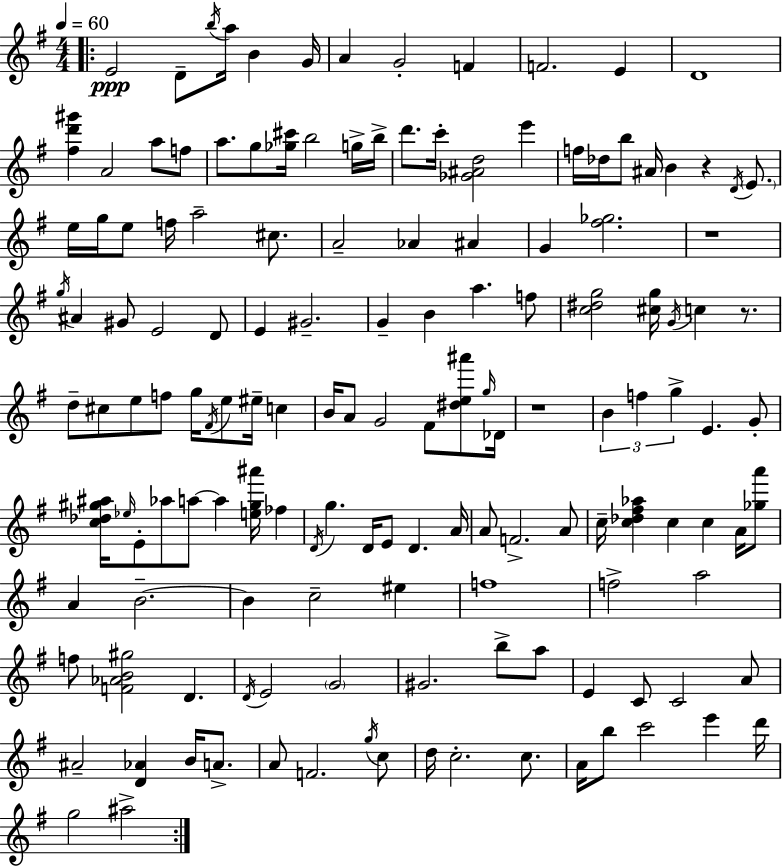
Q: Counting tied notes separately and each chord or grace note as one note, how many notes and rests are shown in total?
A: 146